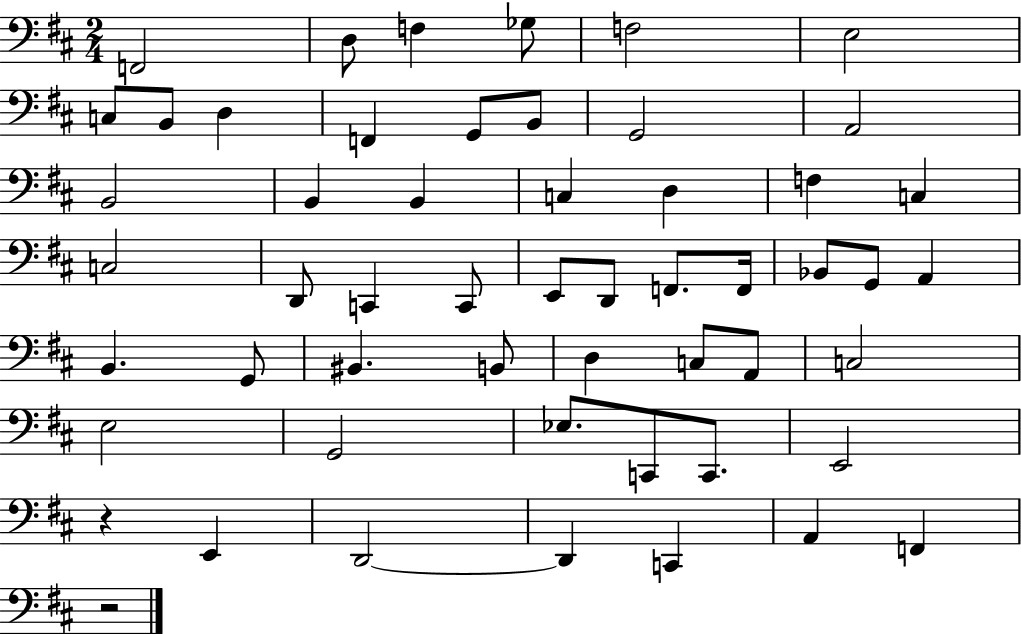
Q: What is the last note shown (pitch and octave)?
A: F2